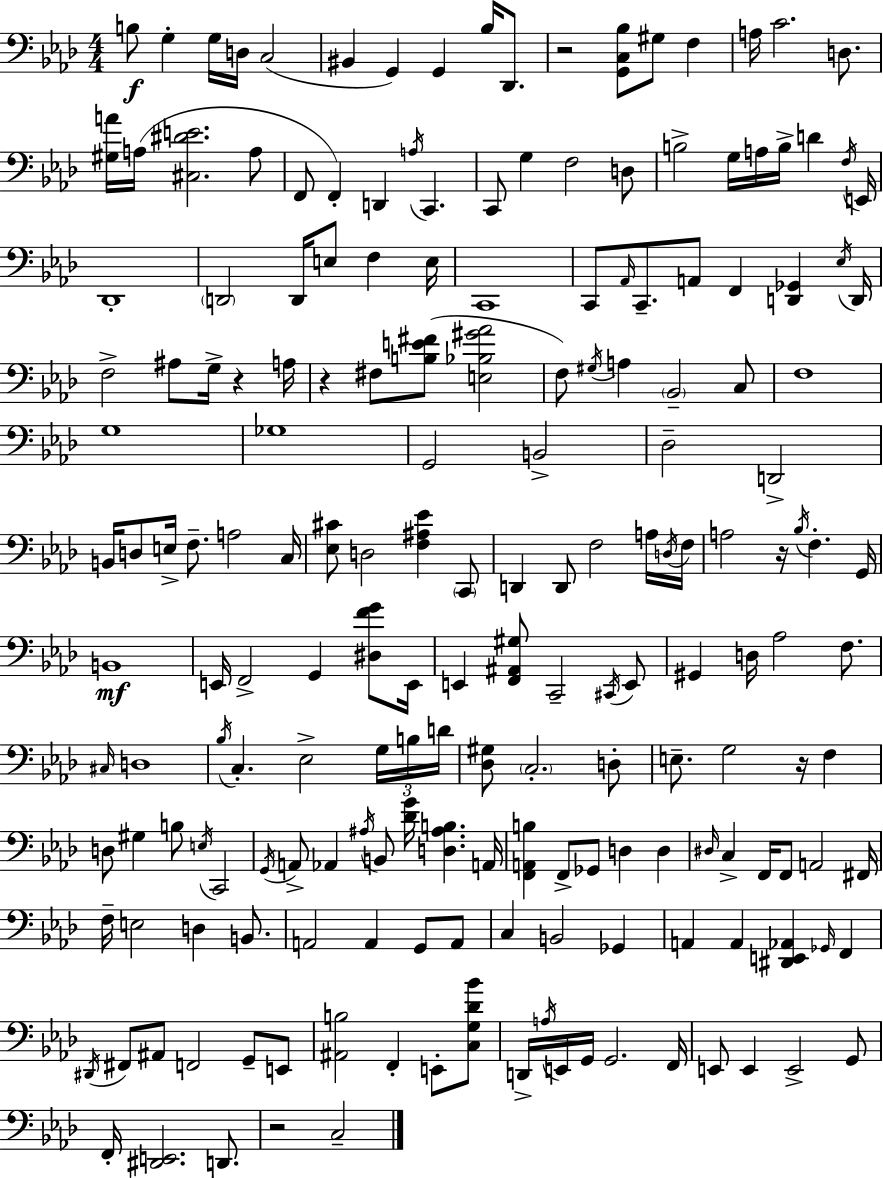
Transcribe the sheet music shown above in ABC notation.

X:1
T:
M:4/4
L:1/8
K:Ab clef=bass
!f!=B, .G,2 G,/2 =D,/2 (C,4 | ^B,,2 G,,2) G,,2 _B,/2 D,,3/2 | z4 [G,,C,B,] ^G, F,2 | =A,/2 C6 =D,3/2 |
[^G,=A]/2 (=A,/2 [^C,^D=E]6 =A, | F,, .F,,2) =D,,2 {/=A,/2} C,,3 | C,, G,2 F,4 =D, | !accent!=B,4 G,/2 =A,/2 !accent!=B,/2 =D2 {/F,/2} =E,,/2 |
.D,,8 | =D,,4 =D,,/2 =E, F,2 =E,/2 | C,,8 | C,, {A,,/2} !tenuto!C,,3/2 =A,, F,,2 [=D,,_G,,]2 {/E,/2} =D,,/2 |
!accent!F,4 ^A, !accent!G,/2 z2 =A,/2 | z2 ^F, ([=B,=E^F] [=E,_B,^GA]4 | F,) {/^G,/2} =A,2 !tenuto!B,,4 C, | F,8 |
G,8 | _G,8 | G,,4 !accent!=B,,4 | !tenuto!D,4 !accent!=D,,4 |
=B,,/2 =D, !accent!=E,/2 !tenuto!F,3/2 =A,4 C,/2 | [E,^C] =D,4 [F,^A,E]2 =C,, | =D,,2 =D,, F,4 =A,/2 {/=D,/2} F,/2 | =A,4 z/2 {/B,/2} .F,3 G,,/2 |
!mf!=B,,8 | =E,,/2 !accent!F,,4 G,,2 [^D,FG] =E,,/2 | =E,,2 [F,,^A,,^G,] !tenuto!C,,4 {/^C,,/2} =E,, | ^G,,2 =D,/2 A,4 F,3/2 |
{^C,/2} =D,8 | {/B,/2} .C,3 !accent!E,4 (3G,/2 =B,/2 =D/2 | [D,^G,] .C,6 .=D, | !tenuto!=E,3/2 G,4 z/2 F,2 |
=D, ^G,2 =B, {/=E,/2} C,,4 | {/G,,/2} !accent!=A,, _A,,2 {/^A,/2} =B,, [DG]/2 [=D,^A,=B,]3 =A,,/2 | [F,,=A,,=B,]2 !accent!F,, _G,, =D,2 =D,2 | {^D,/2} !accent!C,2 F,,/2 F,, =A,,4 ^F,,/2 |
!tenuto!F,/2 =E,4 =D,2 =B,,3/2 | =A,,4 =A,,2 G,, =A,, | C,2 =B,,4 _G,,2 | =A,,2 =A,,2 [^D,,=E,,_A,,]2 {_G,,/2} F,,2 |
{/^D,,/2} ^F,, ^A,, =F,,4 !tenuto!G,, =E,, | [^A,,=B,]4 .F,,2 .=E,, [C,G,D_B] | !accent!=D,,/2 {/=A,/2} =E,,/2 G,,/2 G,,6 F,,/2 | =E,, =E,,2 !accent!=E,,4 G,, |
.F,,/2 [^D,,=E,,]6 =D,,3/2 | z4 !tenuto!C,4 |]